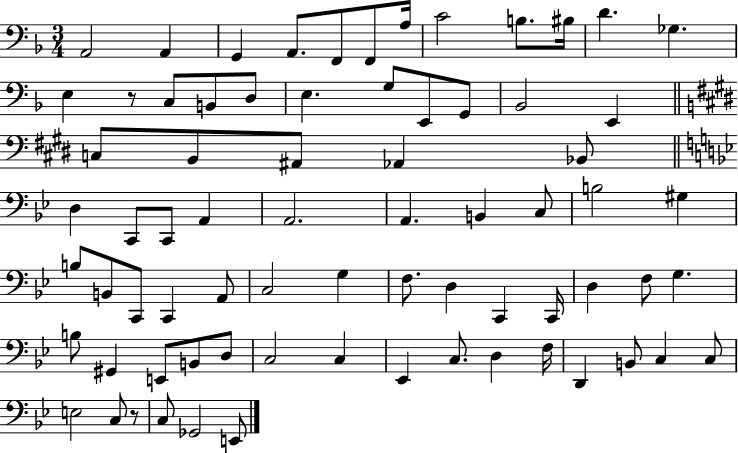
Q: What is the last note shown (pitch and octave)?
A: E2